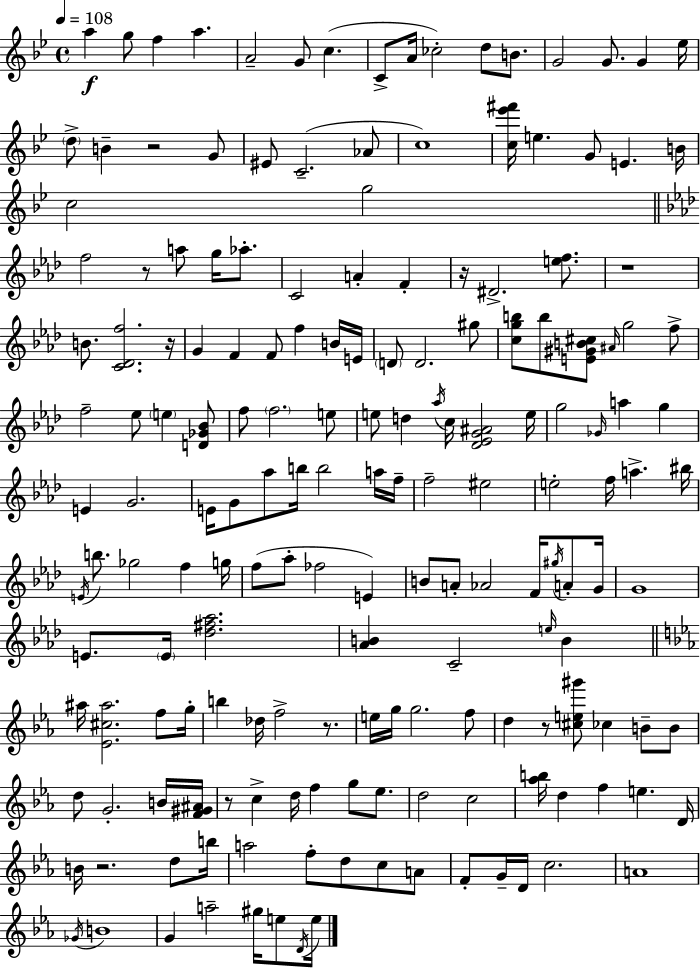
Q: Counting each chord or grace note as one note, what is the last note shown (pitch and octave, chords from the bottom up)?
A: E5